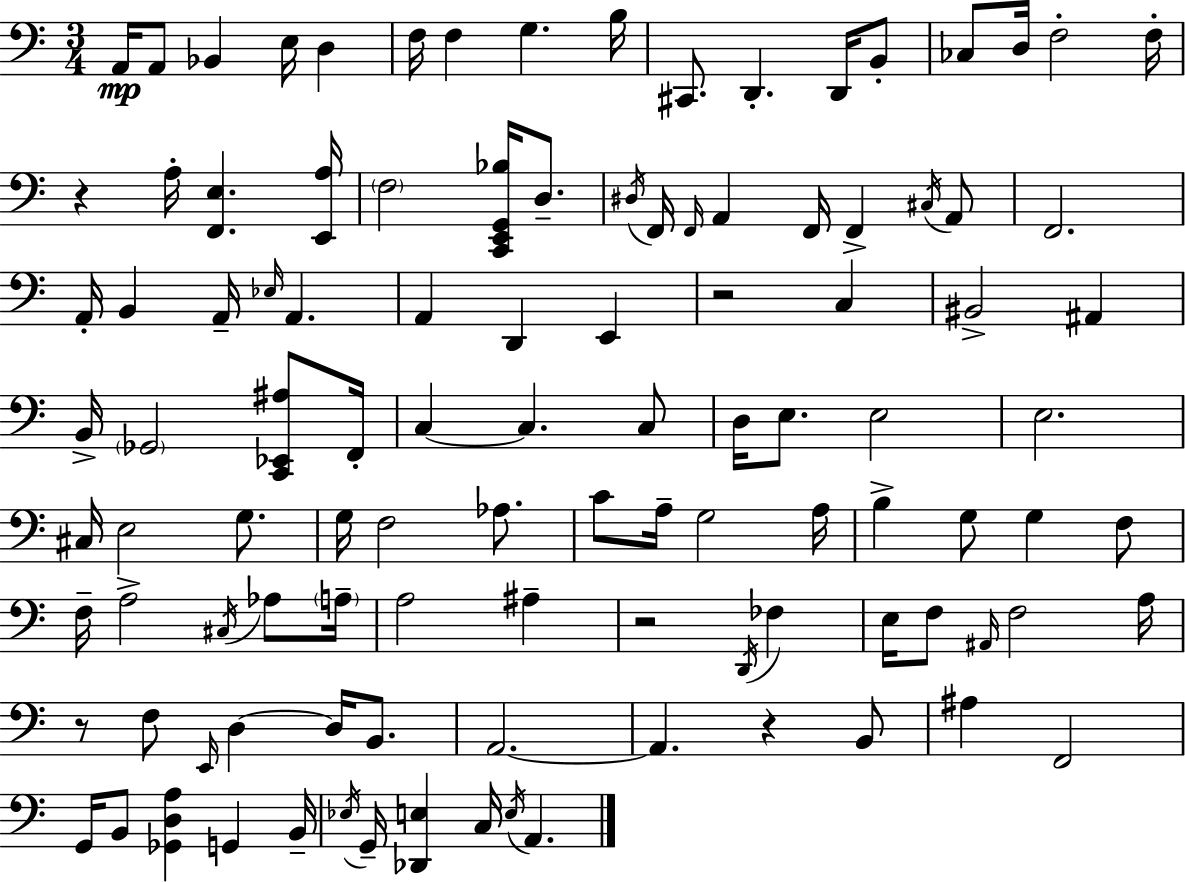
{
  \clef bass
  \numericTimeSignature
  \time 3/4
  \key c \major
  a,16\mp a,8 bes,4 e16 d4 | f16 f4 g4. b16 | cis,8. d,4.-. d,16 b,8-. | ces8 d16 f2-. f16-. | \break r4 a16-. <f, e>4. <e, a>16 | \parenthesize f2 <c, e, g, bes>16 d8.-- | \acciaccatura { dis16 } f,16 \grace { f,16 } a,4 f,16 f,4-> \acciaccatura { cis16 } a,8 | f,2. | \break a,16-. b,4 a,16-- \grace { ees16 } a,4. | a,4 d,4 e,4 | r2 c4 | bis,2-> ais,4 | \break b,16-> \parenthesize ges,2 <c, ees, ais>8 f,16-. | c4~ c4. c8 | d16 e8. e2 | e2. | \break cis16 e2 g8. | g16 f2 aes8. | c'8 a16-- g2 a16 | b4-> g8 g4 f8 | \break f16-- a2-> \acciaccatura { cis16 } aes8 \parenthesize a16-- | a2 ais4-- | r2 \acciaccatura { d,16 } fes4 | e16 f8 \grace { ais,16 } f2 a16 | \break r8 f8 \grace { e,16 } d4~ d16 b,8. | a,2.~ | a,4. r4 b,8 | ais4 f,2 | \break g,16 b,8 <ges, d a>4 g,4 b,16-- | \acciaccatura { ees16 } g,16-- <des, e>4 c16 \acciaccatura { e16 } a,4. | \bar "|."
}